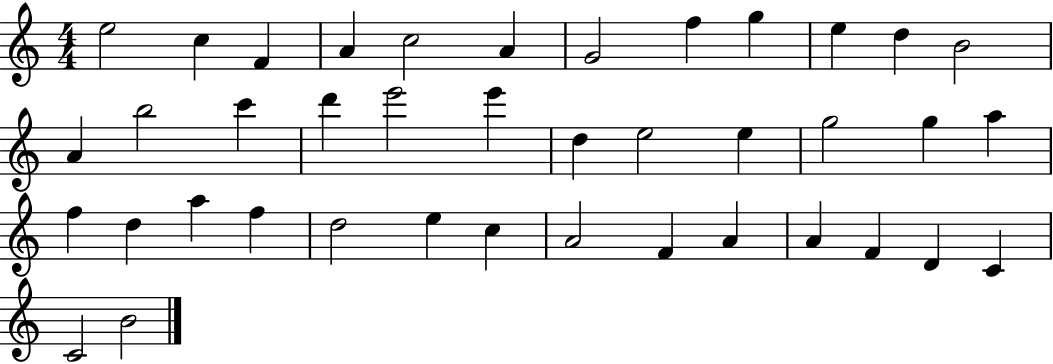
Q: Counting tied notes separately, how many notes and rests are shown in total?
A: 40